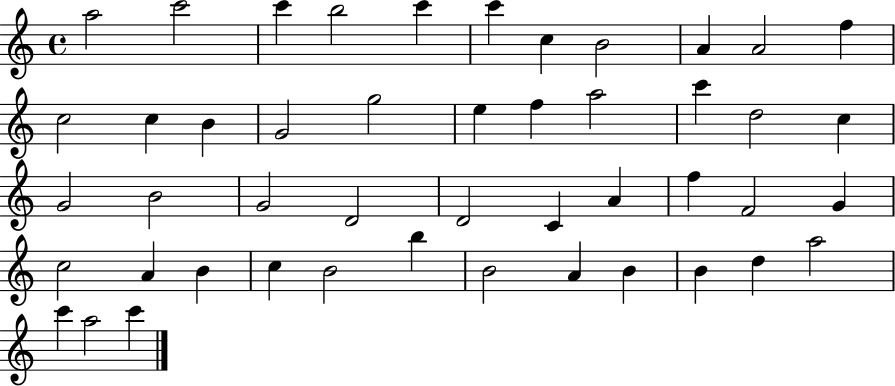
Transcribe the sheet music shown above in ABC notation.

X:1
T:
M:C
L:1/8
K:C
a4 c'4 | c'2 b4 c'2 | c'2 c2 B4 | A2 A4 f2 |
c4 c2 B2 | G4 g4 | e2 f2 a4 | c'2 d4 c2 |
G4 B4 | G4 D4 | D4 C2 A2 | f2 F4 G2 |
c4 A2 B2 | c2 B4 b2 | B4 A2 B2 | B2 d2 a4 |
c'2 a4 c'2 |]